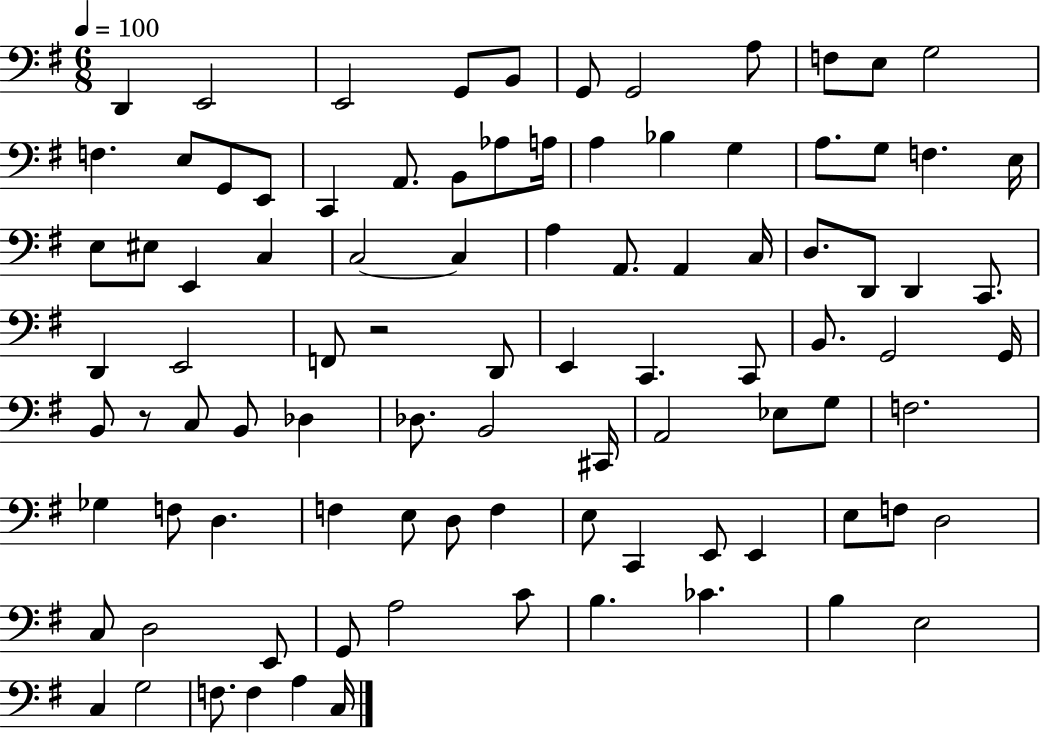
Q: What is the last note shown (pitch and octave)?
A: C3